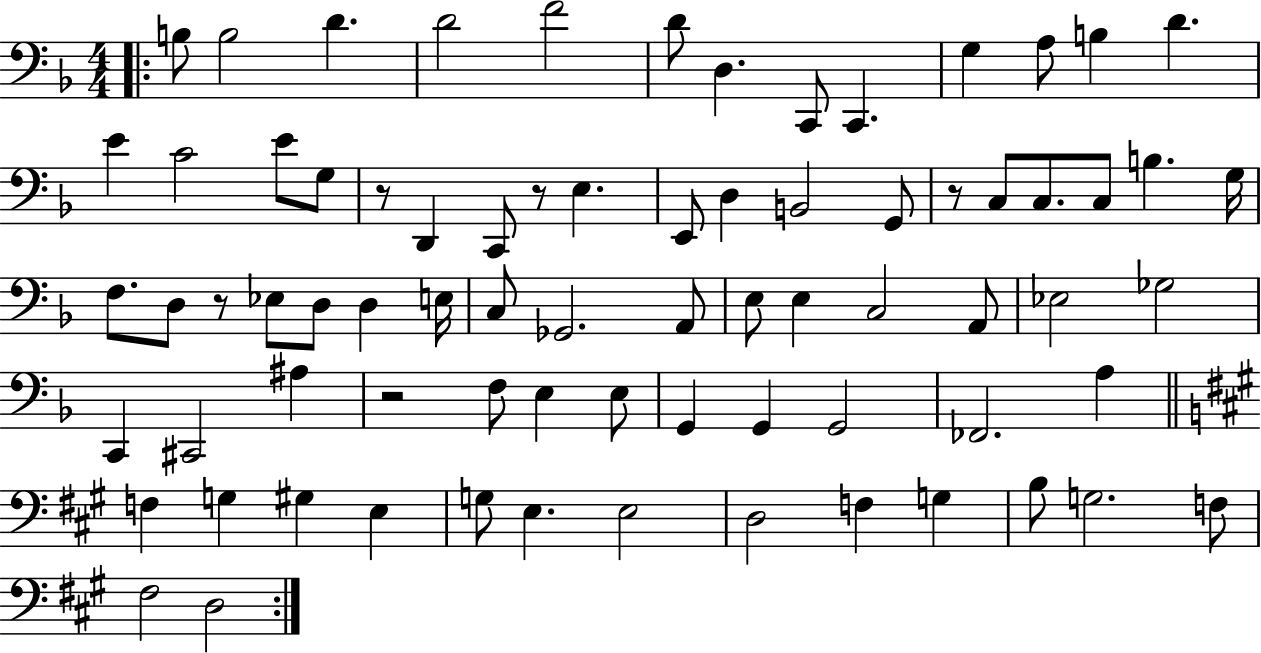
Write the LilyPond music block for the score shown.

{
  \clef bass
  \numericTimeSignature
  \time 4/4
  \key f \major
  \repeat volta 2 { \bar ".|:" b8 b2 d'4. | d'2 f'2 | d'8 d4. c,8 c,4. | g4 a8 b4 d'4. | \break e'4 c'2 e'8 g8 | r8 d,4 c,8 r8 e4. | e,8 d4 b,2 g,8 | r8 c8 c8. c8 b4. g16 | \break f8. d8 r8 ees8 d8 d4 e16 | c8 ges,2. a,8 | e8 e4 c2 a,8 | ees2 ges2 | \break c,4 cis,2 ais4 | r2 f8 e4 e8 | g,4 g,4 g,2 | fes,2. a4 | \break \bar "||" \break \key a \major f4 g4 gis4 e4 | g8 e4. e2 | d2 f4 g4 | b8 g2. f8 | \break fis2 d2 | }
}